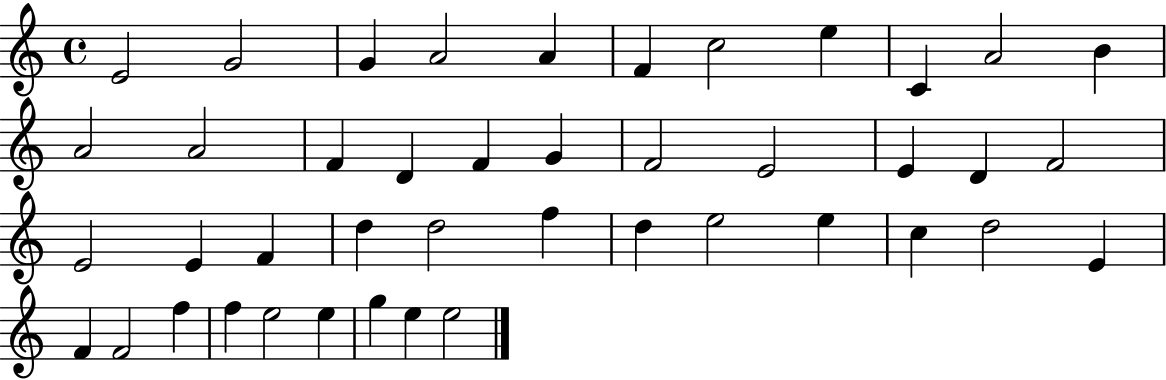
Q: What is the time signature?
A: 4/4